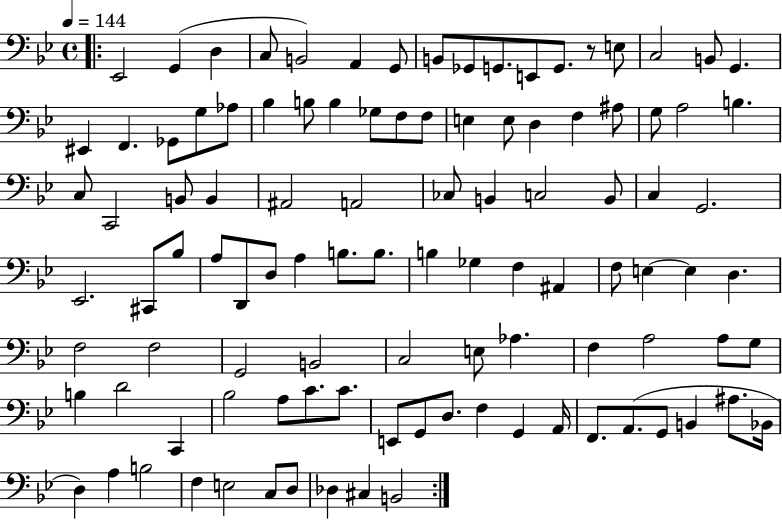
{
  \clef bass
  \time 4/4
  \defaultTimeSignature
  \key bes \major
  \tempo 4 = 144
  \repeat volta 2 { \bar ".|:" ees,2 g,4( d4 | c8 b,2) a,4 g,8 | b,8 ges,8 g,8. e,8 g,8. r8 e8 | c2 b,8 g,4. | \break eis,4 f,4. ges,8 g8 aes8 | bes4 b8 b4 ges8 f8 f8 | e4 e8 d4 f4 ais8 | g8 a2 b4. | \break c8 c,2 b,8 b,4 | ais,2 a,2 | ces8 b,4 c2 b,8 | c4 g,2. | \break ees,2. cis,8 bes8 | a8 d,8 d8 a4 b8. b8. | b4 ges4 f4 ais,4 | f8 e4~ e4 d4. | \break f2 f2 | g,2 b,2 | c2 e8 aes4. | f4 a2 a8 g8 | \break b4 d'2 c,4 | bes2 a8 c'8. c'8. | e,8 g,8 d8. f4 g,4 a,16 | f,8. a,8.( g,8 b,4 ais8. bes,16 | \break d4) a4 b2 | f4 e2 c8 d8 | des4 cis4 b,2 | }
}